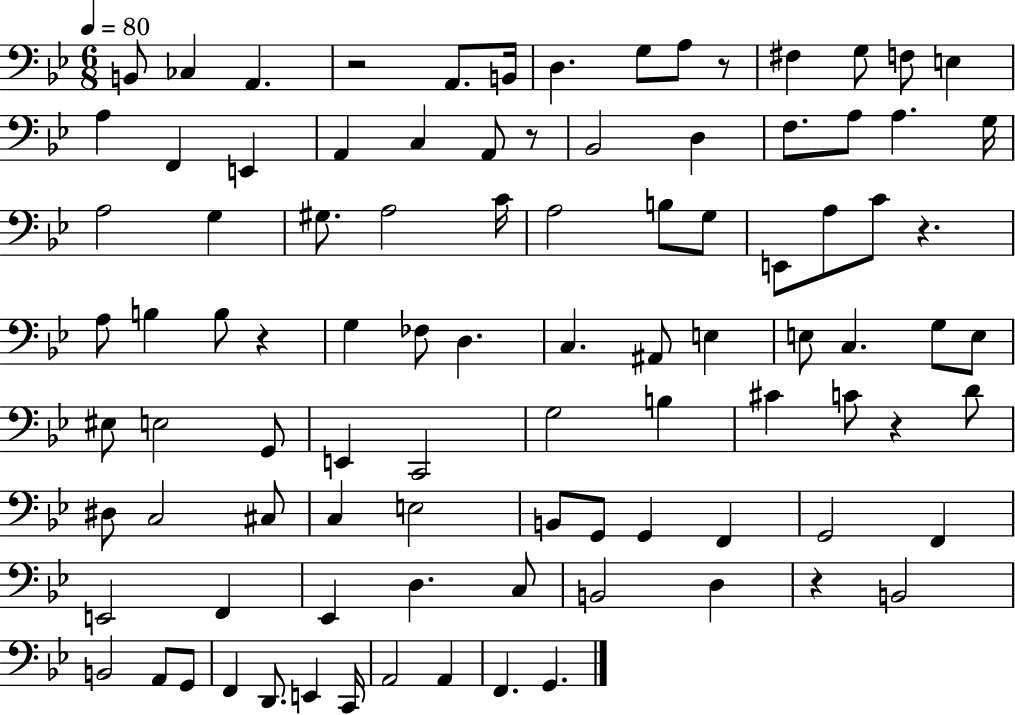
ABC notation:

X:1
T:
M:6/8
L:1/8
Q:1/4=80
K:Bb clef=bass
=B,, _C,2 A,,3 | z4 A,,3/2 =B,,/2 | D,3 G, A, z | ^F,2 G, =F, =E,2 |
A,2 F,,2 =E,,2 | A,,2 C,2 A,, z | B,,4 D,2 | F,3/2 A, A,3 G,/2 |
A,4 G,2 | ^G,3/2 A,4 C/2 | A,4 =B, G, | =E,, A, C z3 |
A, =B,2 =B, z2 | G,2 _F, D,3 | C,3 ^A,, =E,2 | =E, C,3 G, =E, |
^E, =E,4 G,, | =E,,2 C,,4 | G,4 =B,2 | ^C2 =C z2 D |
^D, C,4 ^C, | C,2 =E,4 | =B,, G,, G,,2 F,,2 | G,,4 F,,2 |
=E,,4 F,,2 | E,,2 D,3 C, | =B,,4 D,2 | z2 =B,,4 |
=B,,4 A,, G,, | F,,2 D,,3/2 =E,,2 C,,/2 | A,,4 A,,2 | F,,3 G,,3 |]